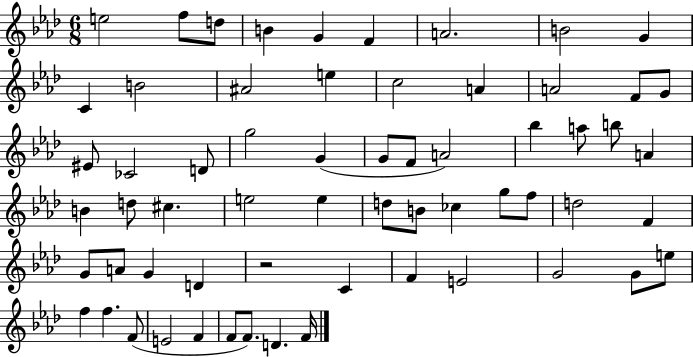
X:1
T:
M:6/8
L:1/8
K:Ab
=e4 f =d | =B2 G2 F2 | =A6 | =B4 G2 |
C2 =B4 | ^A4 =e2 | c4 =A2 | =A4 F G |
^E _C4 =D | g4 (G2 | G F =A4) | b2 =a =b =A2 |
=B2 =d ^c3 | =e4 =e2 | =d =B _c2 g f | =d4 F2 |
G =A G2 =D2 | z4 C2 | F2 =E4 | G4 G =e |
f2 f3 (F | =E4 F2 | F F3/2) =D3 F/2 |]